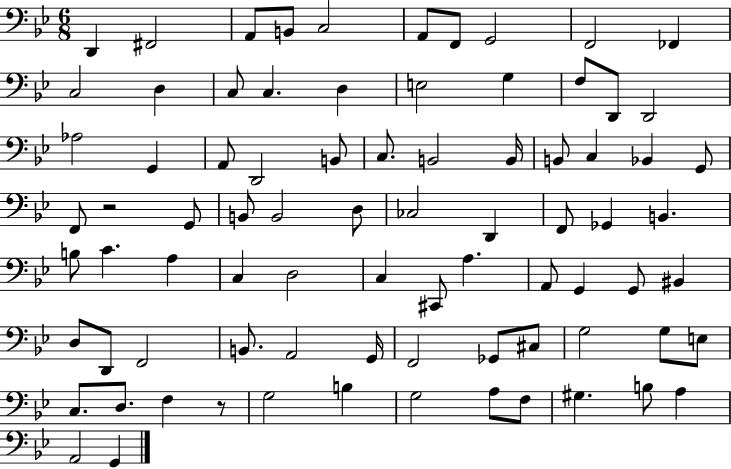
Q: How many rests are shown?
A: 2